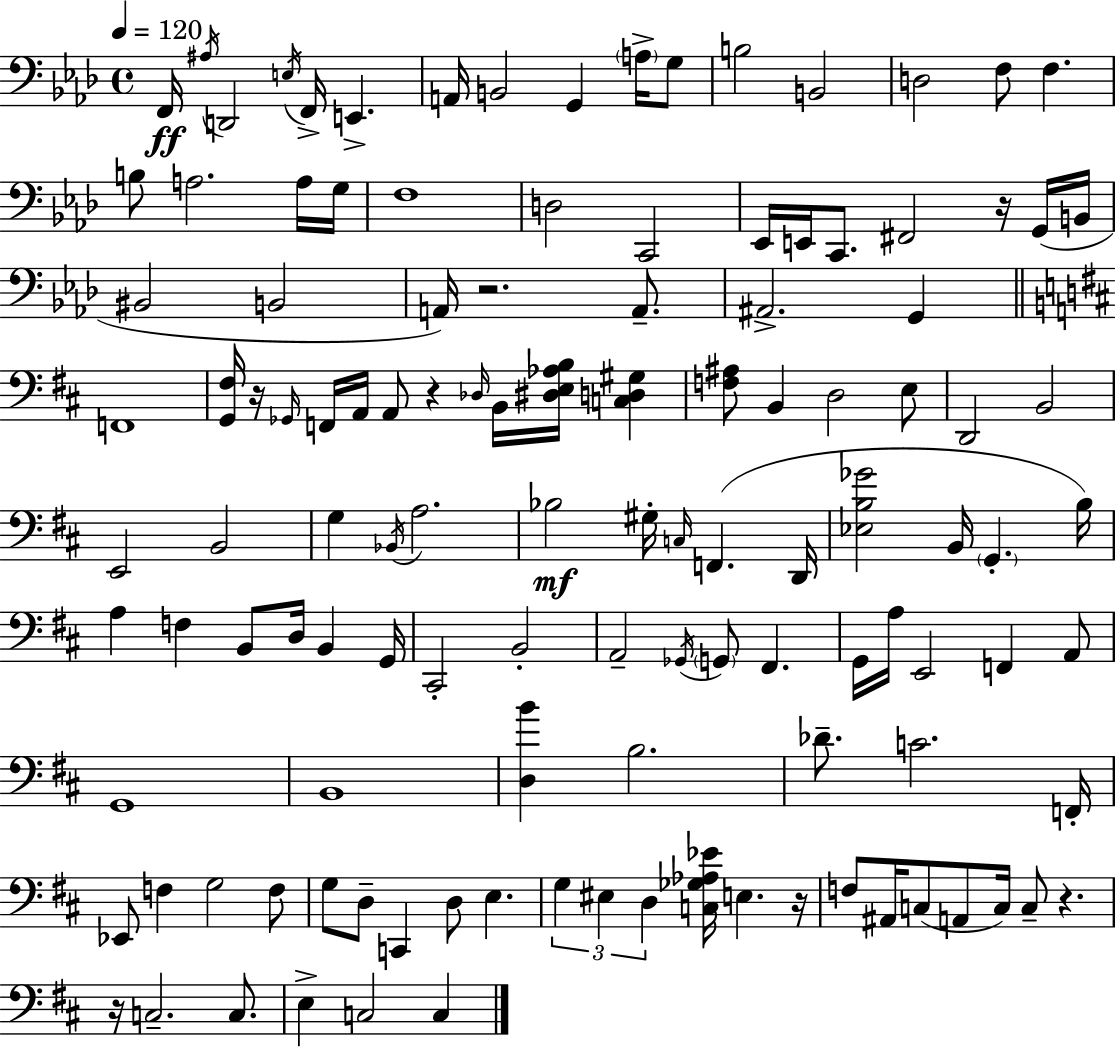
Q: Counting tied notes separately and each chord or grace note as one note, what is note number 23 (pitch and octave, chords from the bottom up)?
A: C2